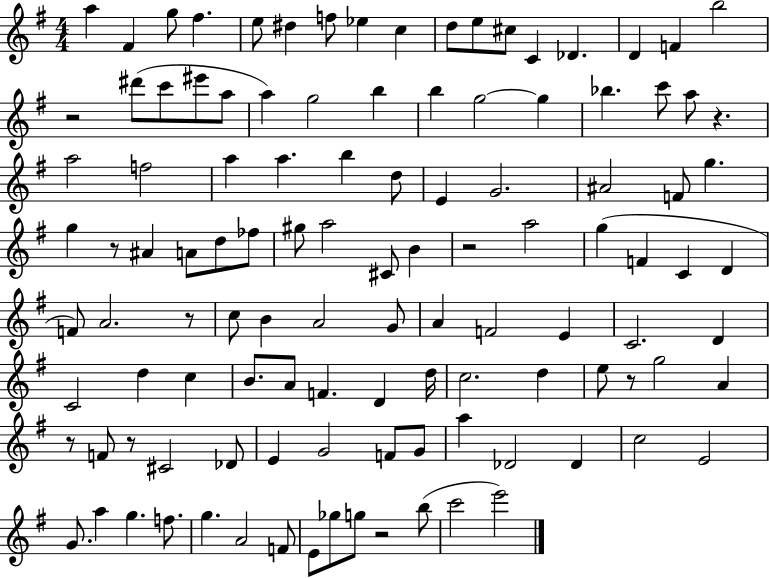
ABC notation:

X:1
T:
M:4/4
L:1/8
K:G
a2 F2 g f3 | e ^d2 =f _e2 c2 | d e ^c =C2 _D3 | D2 =F2 b4 |
z4 (^d' c' ^e' a | a2) g4 b2 | b2 g4- g2 | _b3 c' a z3 |
a4 =f4 | a2 a3 b2 d | E2 G6 | ^A4 =F g3 |
g2 z ^A2 =A d _f | ^g a4 ^C B2 | z4 a4 | (g2 =F2 C2 D2 |
=F) A6 z | c B2 A4 G | A2 =F4 E2 | C6 D2 |
C4 d2 c2 | B3/2 A =F3 D2 d/2 | c6 d2 | e z g4 A2 |
z =F z ^C4 _D | E2 G4 =F G | a2 _D4 _D2 | c4 E4 |
G3/2 a2 g3 =f3/2 | g3 A4 =F | E _g =g z4 (b | c'4 e'4) |]